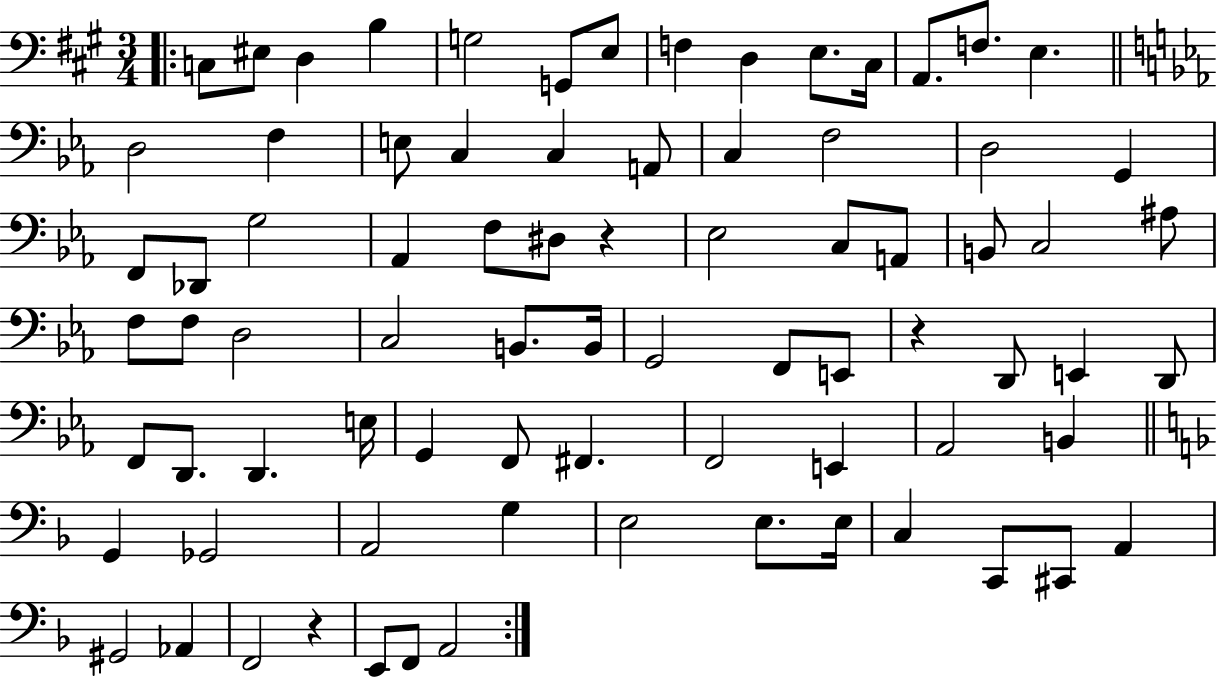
{
  \clef bass
  \numericTimeSignature
  \time 3/4
  \key a \major
  \repeat volta 2 { \bar ".|:" c8 eis8 d4 b4 | g2 g,8 e8 | f4 d4 e8. cis16 | a,8. f8. e4. | \break \bar "||" \break \key c \minor d2 f4 | e8 c4 c4 a,8 | c4 f2 | d2 g,4 | \break f,8 des,8 g2 | aes,4 f8 dis8 r4 | ees2 c8 a,8 | b,8 c2 ais8 | \break f8 f8 d2 | c2 b,8. b,16 | g,2 f,8 e,8 | r4 d,8 e,4 d,8 | \break f,8 d,8. d,4. e16 | g,4 f,8 fis,4. | f,2 e,4 | aes,2 b,4 | \break \bar "||" \break \key f \major g,4 ges,2 | a,2 g4 | e2 e8. e16 | c4 c,8 cis,8 a,4 | \break gis,2 aes,4 | f,2 r4 | e,8 f,8 a,2 | }
}